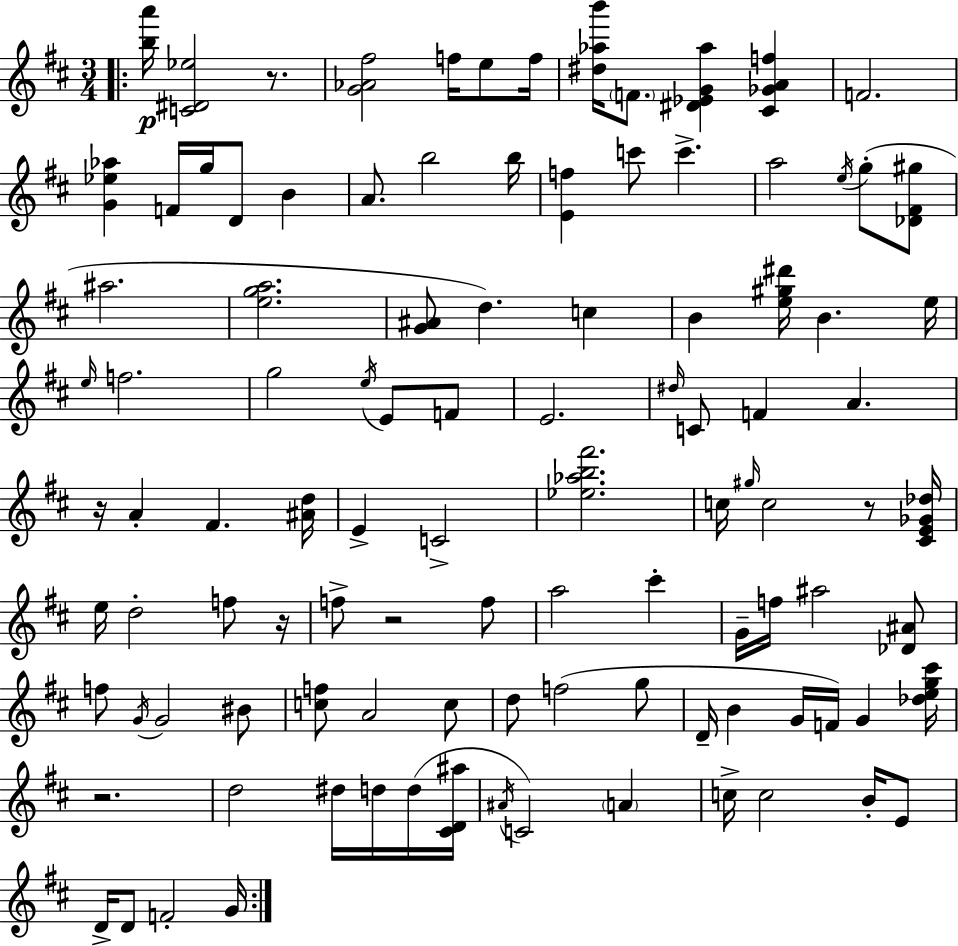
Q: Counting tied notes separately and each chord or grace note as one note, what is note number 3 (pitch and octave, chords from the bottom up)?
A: [G4,Ab4,F#5]